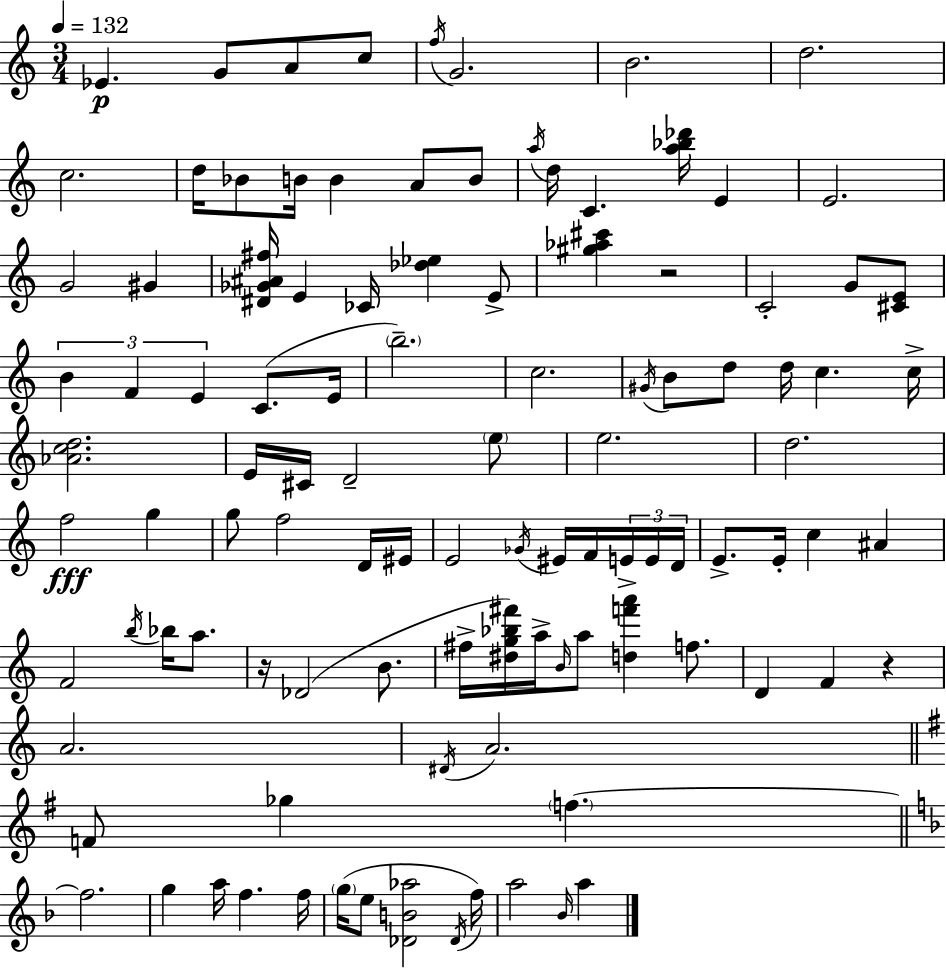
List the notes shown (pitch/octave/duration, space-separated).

Eb4/q. G4/e A4/e C5/e {F5/s} G4/h. B4/h. D5/h. C5/h. D5/s Bb4/e B4/s B4/q A4/e B4/e {A5/s} D5/s C4/q. [A5,Bb5,Db6]/s E4/q E4/h. G4/h G#4/q [D#4,Gb4,A#4,F#5]/s E4/q Cb4/s [Db5,Eb5]/q E4/e [G#5,Ab5,C#6]/q R/h C4/h G4/e [C#4,E4]/e 3(B4/q F4/q E4/q) C4/e. E4/s B5/h. C5/h. {G#4/s} B4/e D5/e D5/s C5/q. C5/s [Ab4,C5,D5]/h. E4/s C#4/s D4/h E5/e E5/h. D5/h. F5/h G5/q G5/e F5/h D4/s E#4/s E4/h {Gb4/s} E#4/s F4/s 3(E4/s E4/s D4/s) E4/e. E4/s C5/q A#4/q F4/h {B5/s} Bb5/s A5/e. R/s Db4/h B4/e. F#5/s [D#5,G5,Bb5,F#6]/s A5/s {B4/s} A5/e [D5,F6,A6]/q F5/e. D4/q F4/q R/q A4/h. {D#4/s} A4/h. F4/e Gb5/q F5/q. F5/h. G5/q A5/s F5/q. F5/s G5/s E5/e [Db4,B4,Ab5]/h {Db4/s} F5/s A5/h {Bb4/s} A5/q